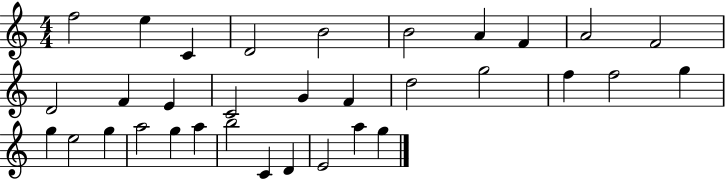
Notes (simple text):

F5/h E5/q C4/q D4/h B4/h B4/h A4/q F4/q A4/h F4/h D4/h F4/q E4/q C4/h G4/q F4/q D5/h G5/h F5/q F5/h G5/q G5/q E5/h G5/q A5/h G5/q A5/q B5/h C4/q D4/q E4/h A5/q G5/q